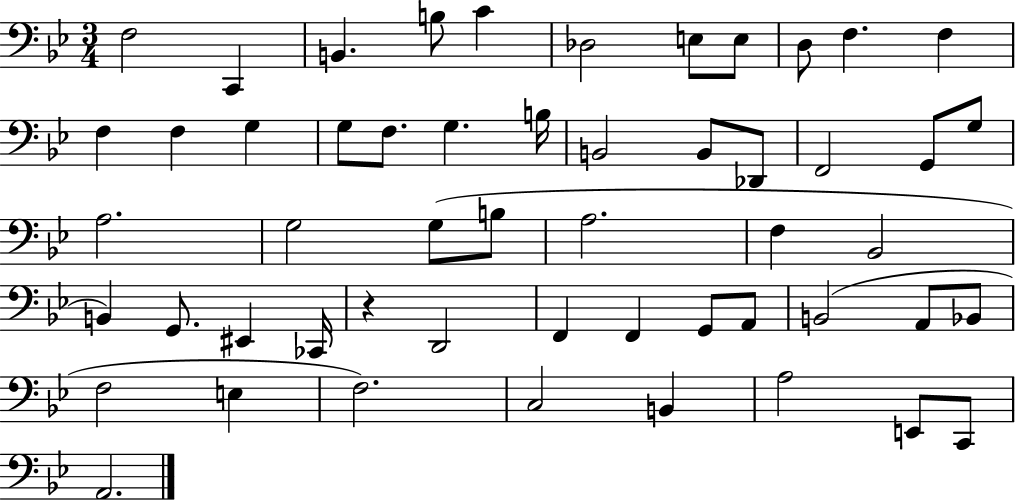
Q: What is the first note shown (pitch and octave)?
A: F3